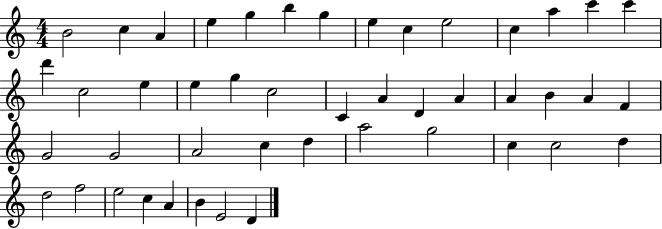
{
  \clef treble
  \numericTimeSignature
  \time 4/4
  \key c \major
  b'2 c''4 a'4 | e''4 g''4 b''4 g''4 | e''4 c''4 e''2 | c''4 a''4 c'''4 c'''4 | \break d'''4 c''2 e''4 | e''4 g''4 c''2 | c'4 a'4 d'4 a'4 | a'4 b'4 a'4 f'4 | \break g'2 g'2 | a'2 c''4 d''4 | a''2 g''2 | c''4 c''2 d''4 | \break d''2 f''2 | e''2 c''4 a'4 | b'4 e'2 d'4 | \bar "|."
}